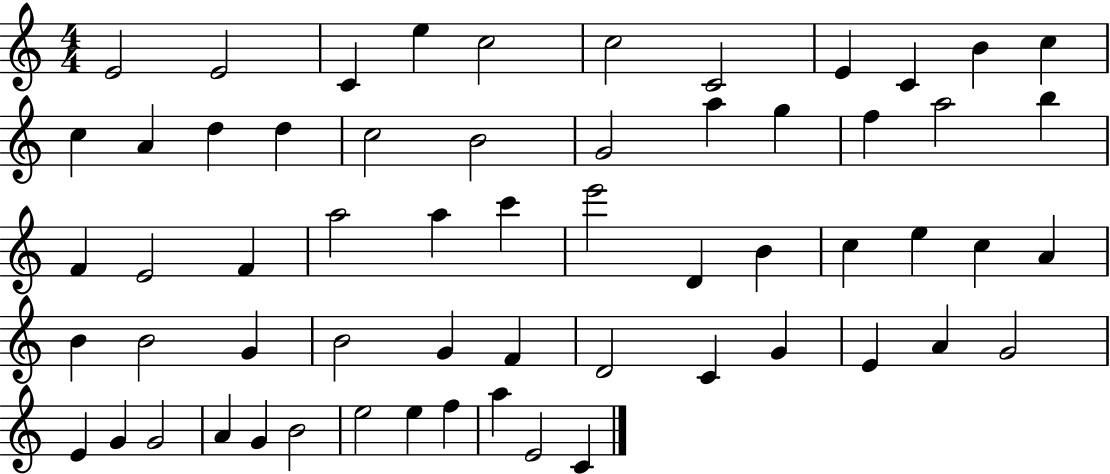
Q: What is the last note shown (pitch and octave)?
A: C4